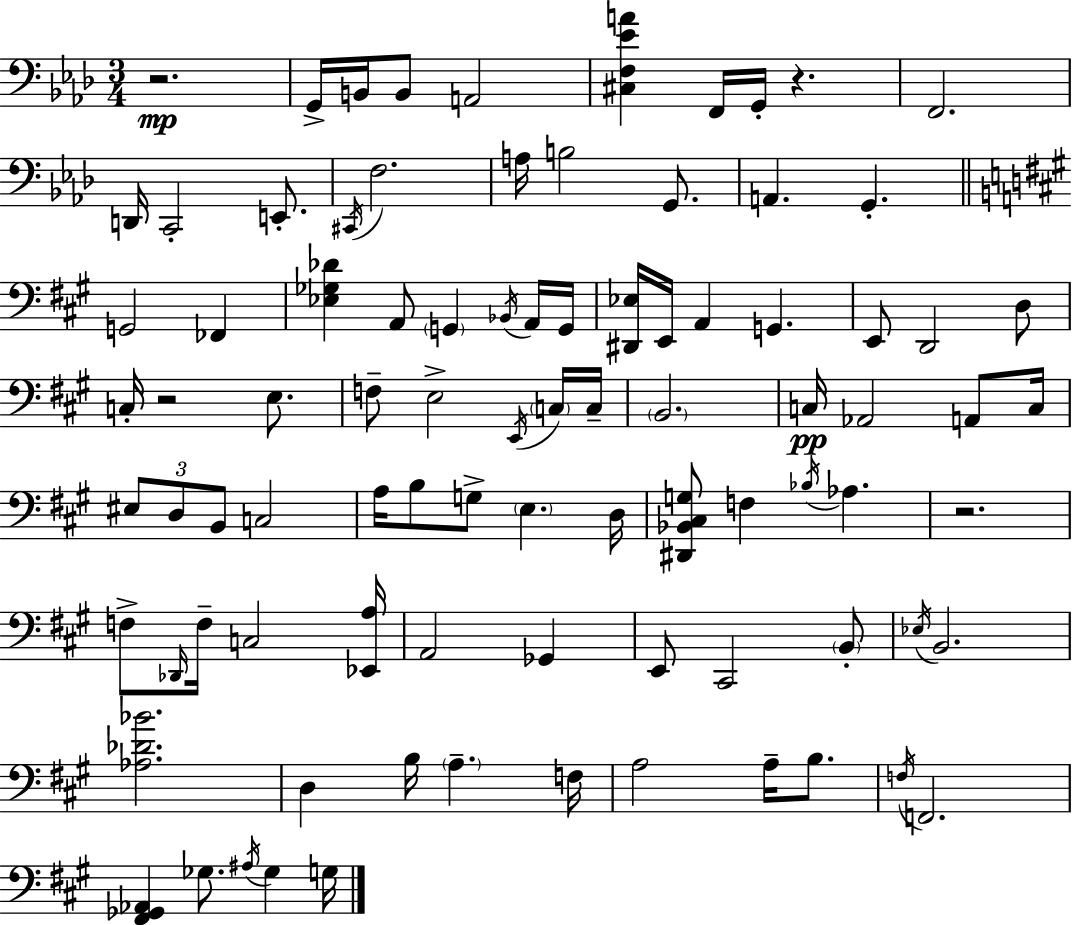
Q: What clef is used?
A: bass